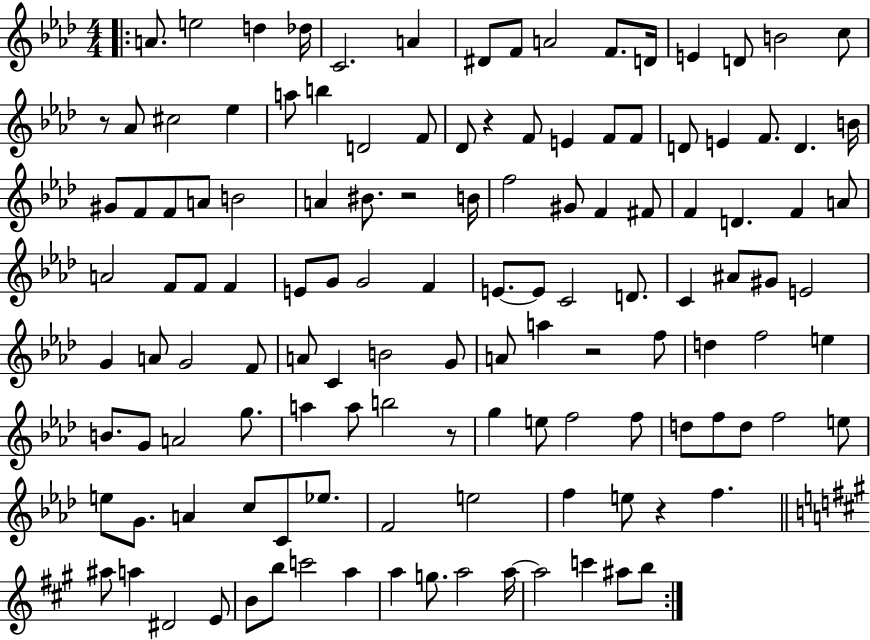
A4/e. E5/h D5/q Db5/s C4/h. A4/q D#4/e F4/e A4/h F4/e. D4/s E4/q D4/e B4/h C5/e R/e Ab4/e C#5/h Eb5/q A5/e B5/q D4/h F4/e Db4/e R/q F4/e E4/q F4/e F4/e D4/e E4/q F4/e. D4/q. B4/s G#4/e F4/e F4/e A4/e B4/h A4/q B#4/e. R/h B4/s F5/h G#4/e F4/q F#4/e F4/q D4/q. F4/q A4/e A4/h F4/e F4/e F4/q E4/e G4/e G4/h F4/q E4/e. E4/e C4/h D4/e. C4/q A#4/e G#4/e E4/h G4/q A4/e G4/h F4/e A4/e C4/q B4/h G4/e A4/e A5/q R/h F5/e D5/q F5/h E5/q B4/e. G4/e A4/h G5/e. A5/q A5/e B5/h R/e G5/q E5/e F5/h F5/e D5/e F5/e D5/e F5/h E5/e E5/e G4/e. A4/q C5/e C4/e Eb5/e. F4/h E5/h F5/q E5/e R/q F5/q. A#5/e A5/q D#4/h E4/e B4/e B5/e C6/h A5/q A5/q G5/e. A5/h A5/s A5/h C6/q A#5/e B5/e